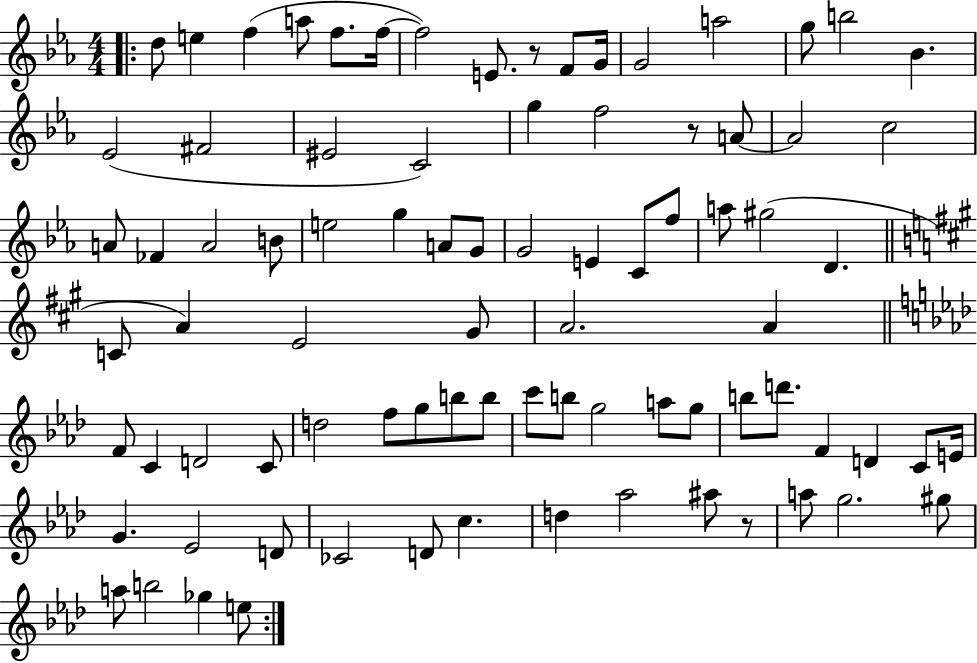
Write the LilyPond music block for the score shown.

{
  \clef treble
  \numericTimeSignature
  \time 4/4
  \key ees \major
  \repeat volta 2 { \bar ".|:" d''8 e''4 f''4( a''8 f''8. f''16~ | f''2) e'8. r8 f'8 g'16 | g'2 a''2 | g''8 b''2 bes'4. | \break ees'2( fis'2 | eis'2 c'2) | g''4 f''2 r8 a'8~ | a'2 c''2 | \break a'8 fes'4 a'2 b'8 | e''2 g''4 a'8 g'8 | g'2 e'4 c'8 f''8 | a''8 gis''2( d'4. | \break \bar "||" \break \key a \major c'8 a'4) e'2 gis'8 | a'2. a'4 | \bar "||" \break \key f \minor f'8 c'4 d'2 c'8 | d''2 f''8 g''8 b''8 b''8 | c'''8 b''8 g''2 a''8 g''8 | b''8 d'''8. f'4 d'4 c'8 e'16 | \break g'4. ees'2 d'8 | ces'2 d'8 c''4. | d''4 aes''2 ais''8 r8 | a''8 g''2. gis''8 | \break a''8 b''2 ges''4 e''8 | }
}